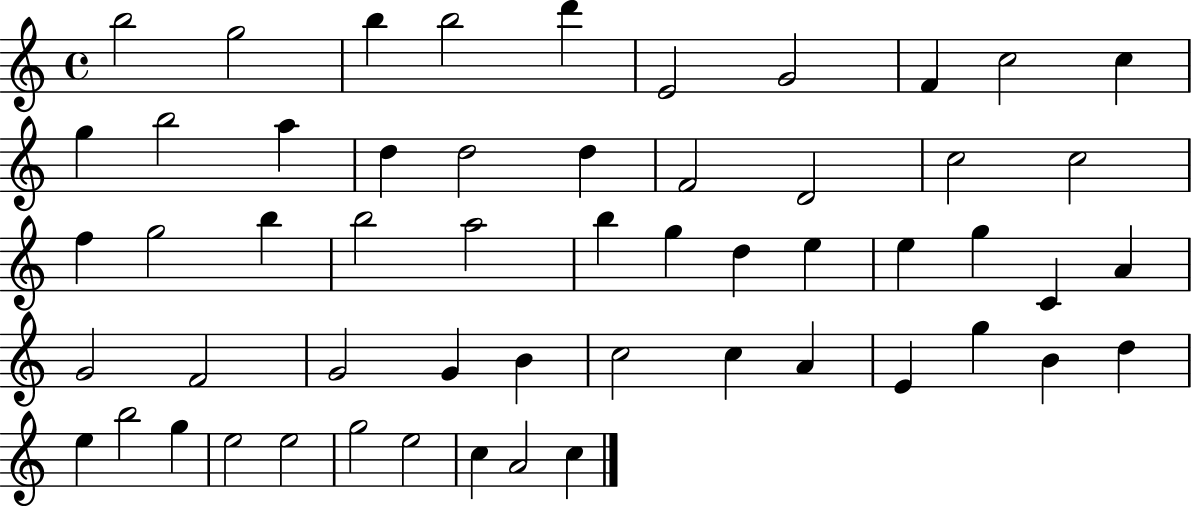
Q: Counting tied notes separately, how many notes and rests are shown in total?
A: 55